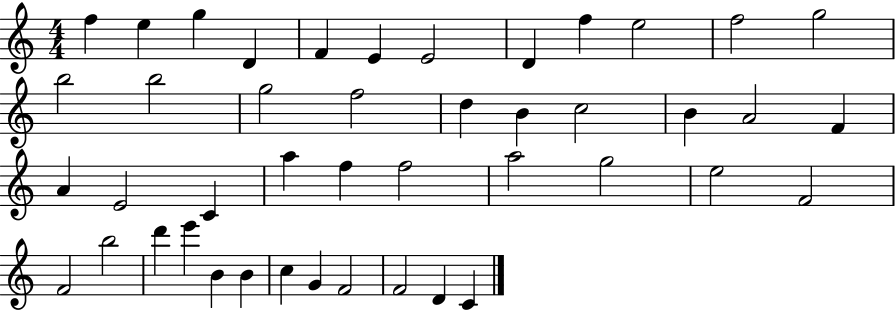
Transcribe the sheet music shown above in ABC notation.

X:1
T:
M:4/4
L:1/8
K:C
f2 e2 g2 D2 | F2 E2 E4 | D2 f2 e4 | f4 g4 |
b4 b4 | g4 f4 | d2 B2 c4 | B2 A4 F2 |
A2 E4 C2 | a2 f2 f4 | a4 g4 | e4 F4 |
F4 b4 | d'2 e'2 B2 B2 | c2 G2 F4 | F4 D2 C2 |]